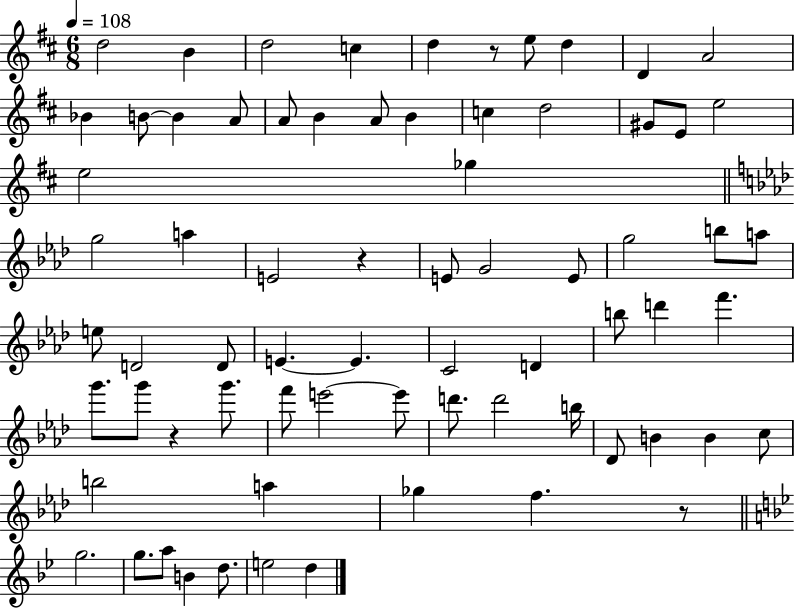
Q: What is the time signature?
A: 6/8